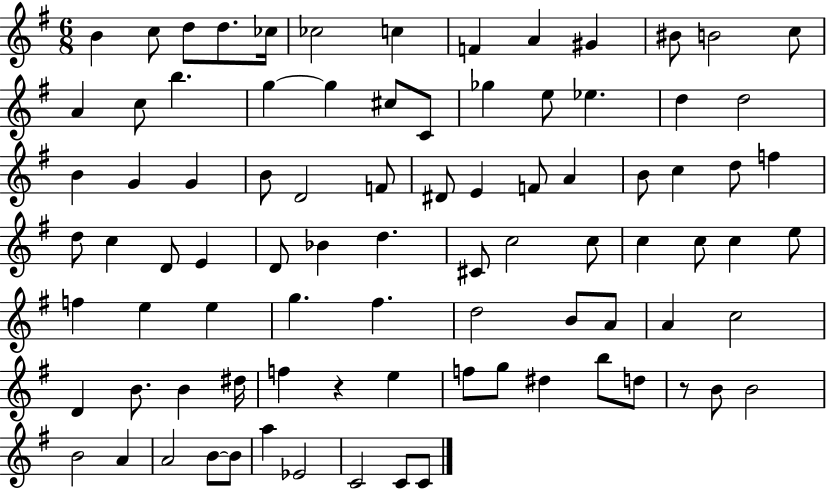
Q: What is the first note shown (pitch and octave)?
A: B4